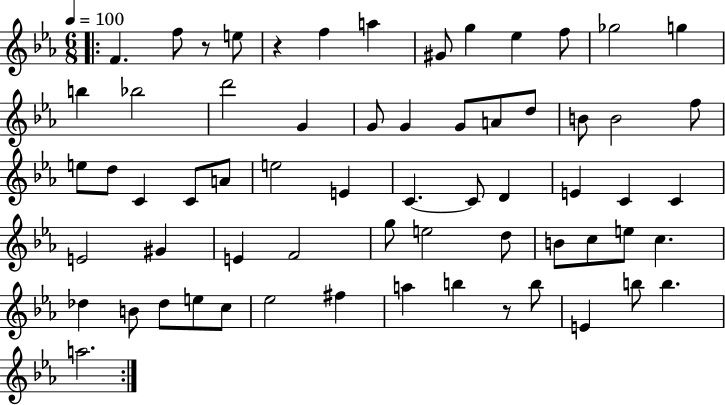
{
  \clef treble
  \numericTimeSignature
  \time 6/8
  \key ees \major
  \tempo 4 = 100
  \repeat volta 2 { \bar ".|:" f'4. f''8 r8 e''8 | r4 f''4 a''4 | gis'8 g''4 ees''4 f''8 | ges''2 g''4 | \break b''4 bes''2 | d'''2 g'4 | g'8 g'4 g'8 a'8 d''8 | b'8 b'2 f''8 | \break e''8 d''8 c'4 c'8 a'8 | e''2 e'4 | c'4.~ c'8 d'4 | e'4 c'4 c'4 | \break e'2 gis'4 | e'4 f'2 | g''8 e''2 d''8 | b'8 c''8 e''8 c''4. | \break des''4 b'8 des''8 e''8 c''8 | ees''2 fis''4 | a''4 b''4 r8 b''8 | e'4 b''8 b''4. | \break a''2. | }
}